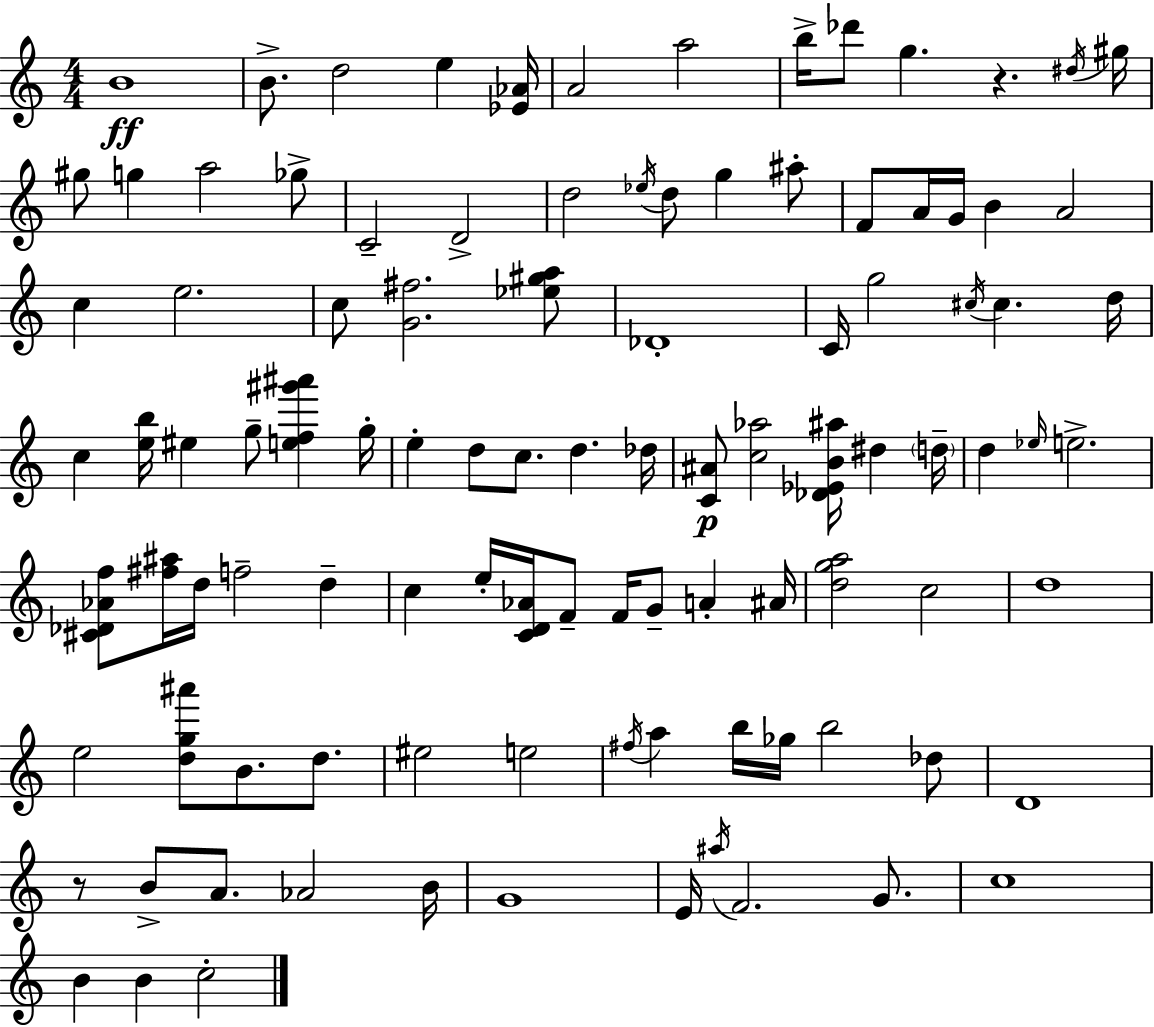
{
  \clef treble
  \numericTimeSignature
  \time 4/4
  \key c \major
  b'1\ff | b'8.-> d''2 e''4 <ees' aes'>16 | a'2 a''2 | b''16-> des'''8 g''4. r4. \acciaccatura { dis''16 } gis''16 | \break gis''8 g''4 a''2 ges''8-> | c'2-- d'2-> | d''2 \acciaccatura { ees''16 } d''8 g''4 ais''8-. | f'8 a'16 g'16 b'4 a'2 | \break c''4 e''2. | c''8 <g' fis''>2. <ees'' gis'' a''>8 | des'1-. | c'16 g''2 \acciaccatura { cis''16 } cis''4. d''16 | \break c''4 <e'' b''>16 eis''4 g''8-- <e'' f'' gis''' ais'''>4 g''16-. | e''4-. d''8 c''8. d''4. des''16 | <c' ais'>8\p <c'' aes''>2 <des' ees' b' ais''>16 dis''4 \parenthesize d''16-- | d''4 \grace { ees''16 } e''2.-> | \break <cis' des' aes' f''>8 <fis'' ais''>16 d''16 f''2-- d''4-- | c''4 e''16-. <c' d' aes'>16 f'8-- f'16 g'8-- a'4-. ais'16 | <d'' g'' a''>2 c''2 | d''1 | \break e''2 <d'' g'' ais'''>8 b'8. d''8. | eis''2 e''2 | \acciaccatura { fis''16 } a''4 b''16 ges''16 b''2 des''8 | d'1 | \break r8 b'8-> a'8. aes'2 b'16 | g'1 | e'16 \acciaccatura { ais''16 } f'2. g'8. | c''1 | \break b'4 b'4 c''2-. | \bar "|."
}